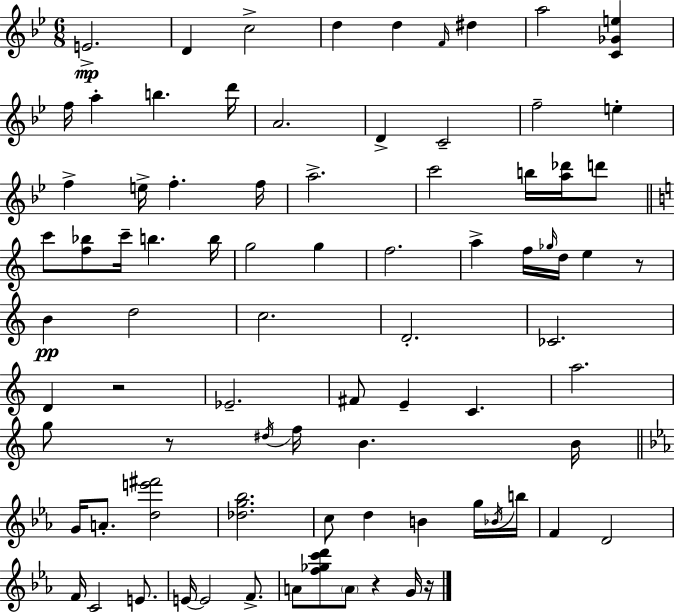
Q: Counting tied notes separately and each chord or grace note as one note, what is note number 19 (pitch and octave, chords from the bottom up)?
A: F5